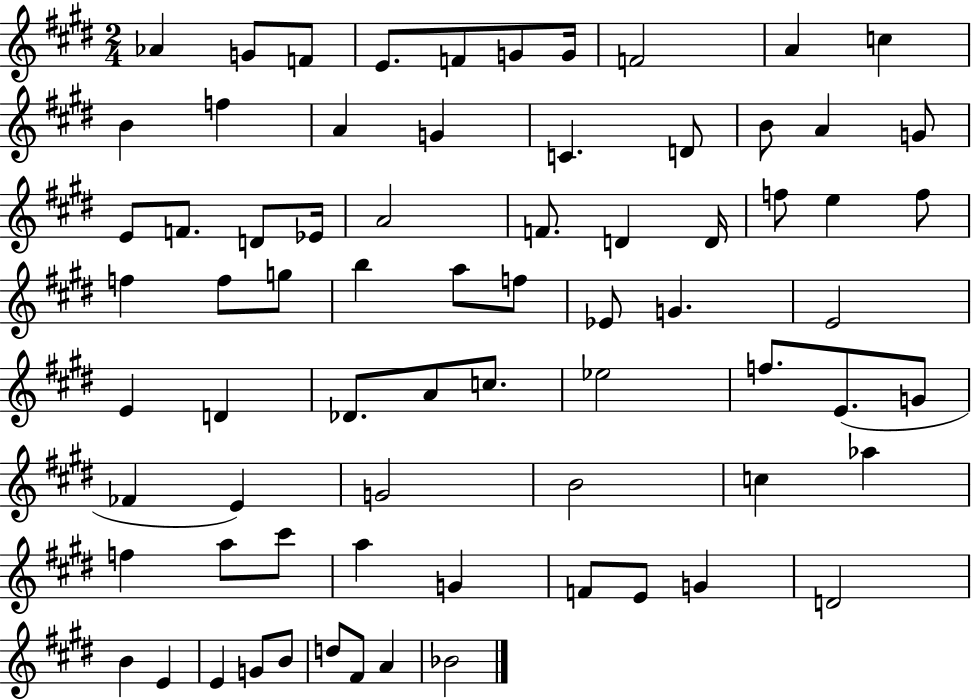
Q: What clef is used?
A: treble